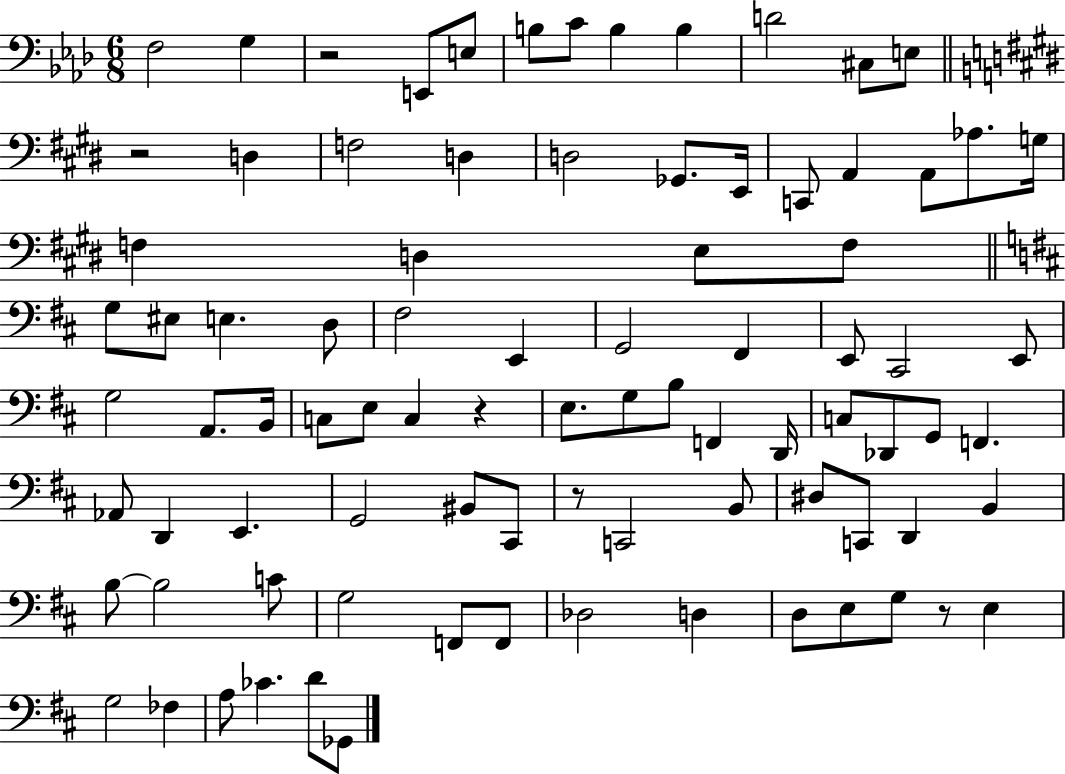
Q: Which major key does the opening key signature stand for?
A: Ab major